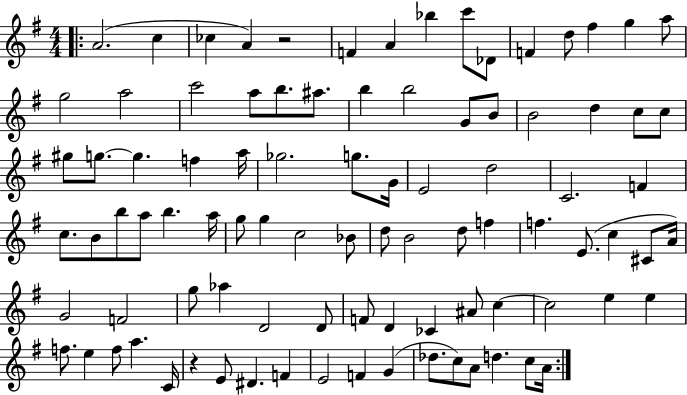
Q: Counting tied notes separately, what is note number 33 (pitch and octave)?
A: A5